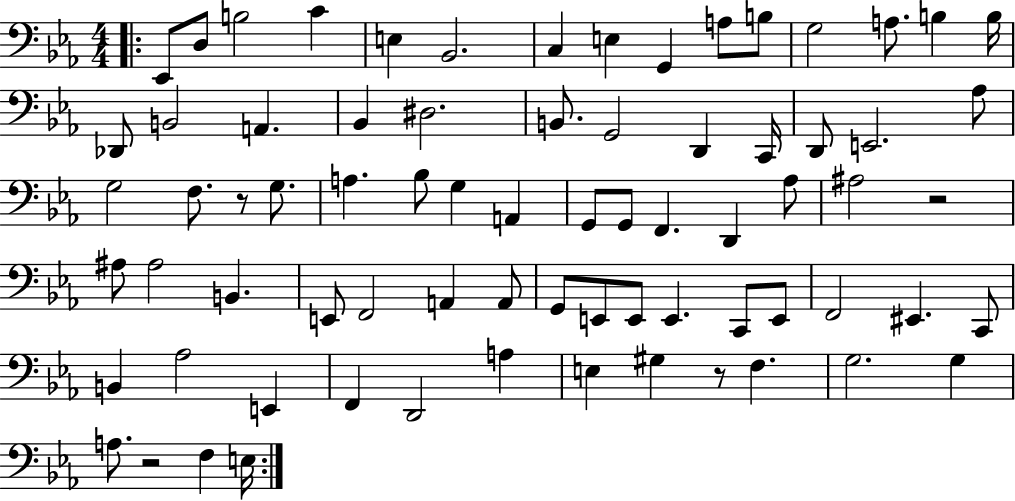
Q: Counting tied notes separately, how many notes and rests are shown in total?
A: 74